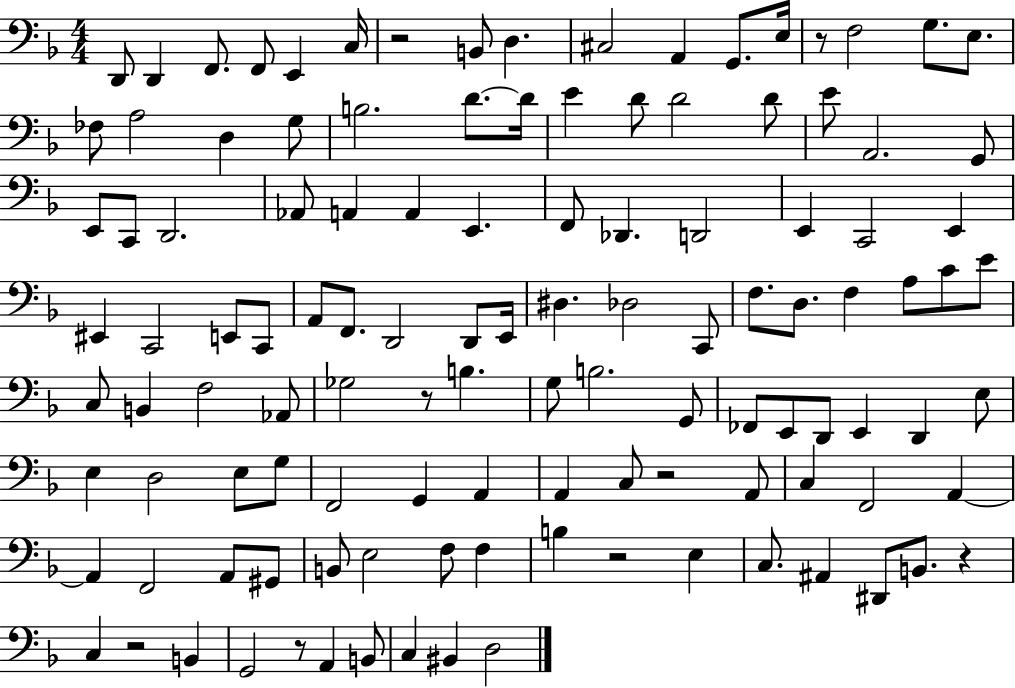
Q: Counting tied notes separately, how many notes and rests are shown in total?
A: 118